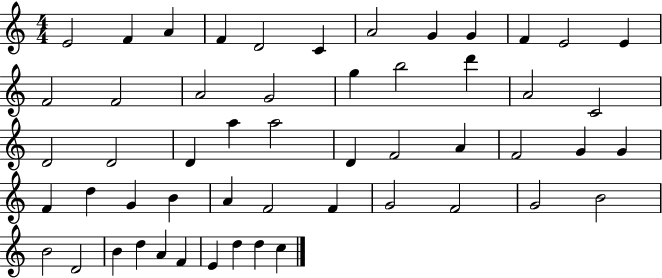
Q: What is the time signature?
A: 4/4